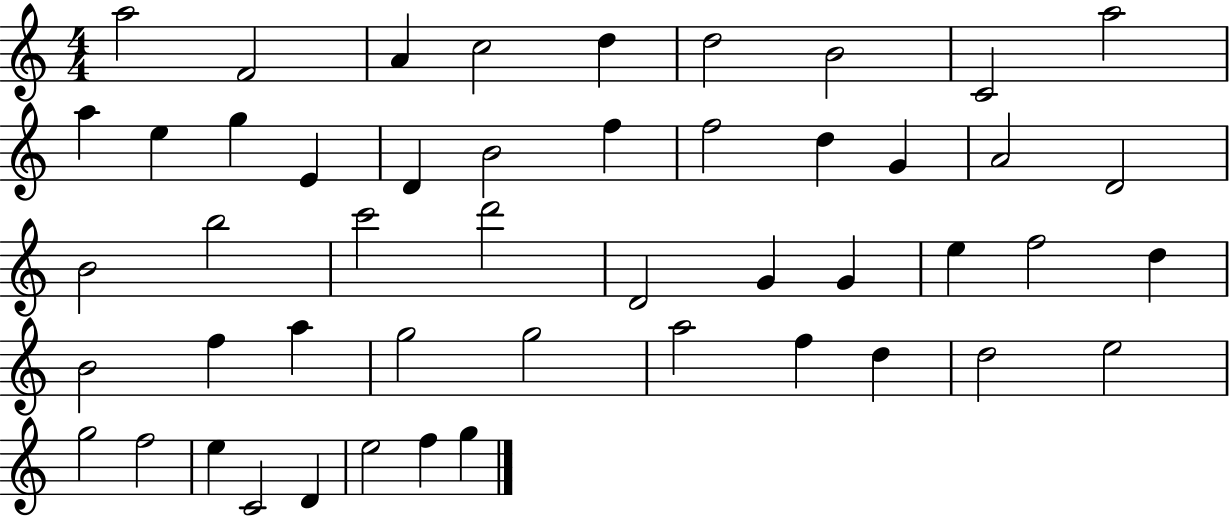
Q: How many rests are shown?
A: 0